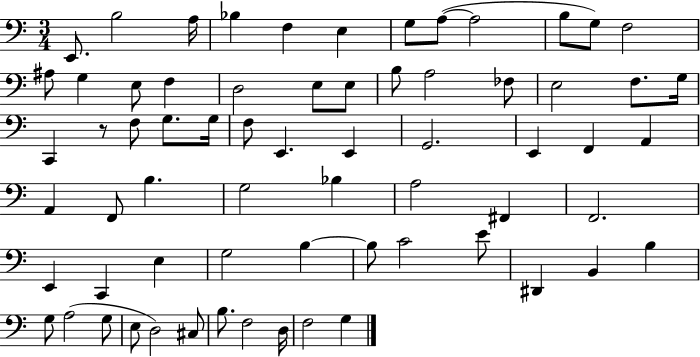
{
  \clef bass
  \numericTimeSignature
  \time 3/4
  \key c \major
  e,8. b2 a16 | bes4 f4 e4 | g8 a8~( a2 | b8 g8) f2 | \break ais8 g4 e8 f4 | d2 e8 e8 | b8 a2 fes8 | e2 f8. g16 | \break c,4 r8 f8 g8. g16 | f8 e,4. e,4 | g,2. | e,4 f,4 a,4 | \break a,4 f,8 b4. | g2 bes4 | a2 fis,4 | f,2. | \break e,4 c,4 e4 | g2 b4~ | b8 c'2 e'8 | dis,4 b,4 b4 | \break g8 a2( g8 | e8 d2) cis8 | b8. f2 d16 | f2 g4 | \break \bar "|."
}